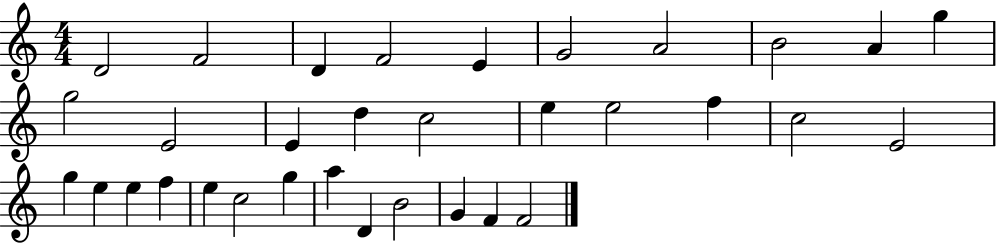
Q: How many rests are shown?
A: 0